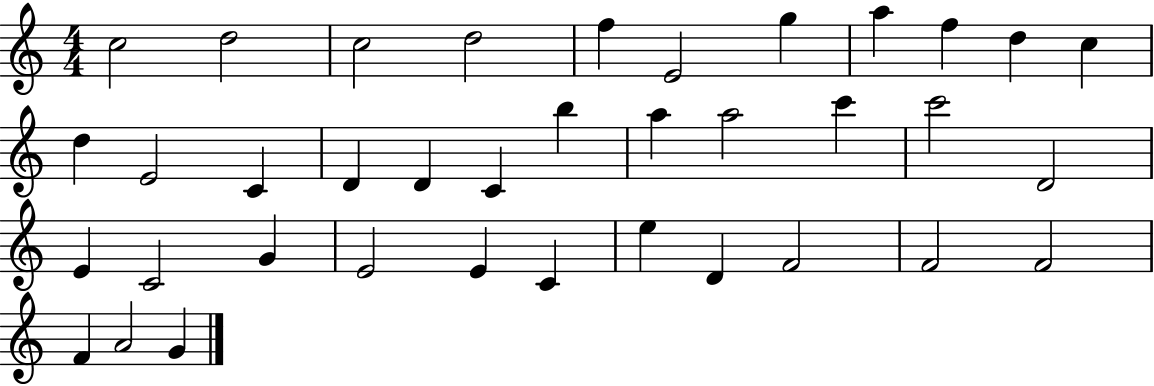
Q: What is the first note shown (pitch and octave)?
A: C5